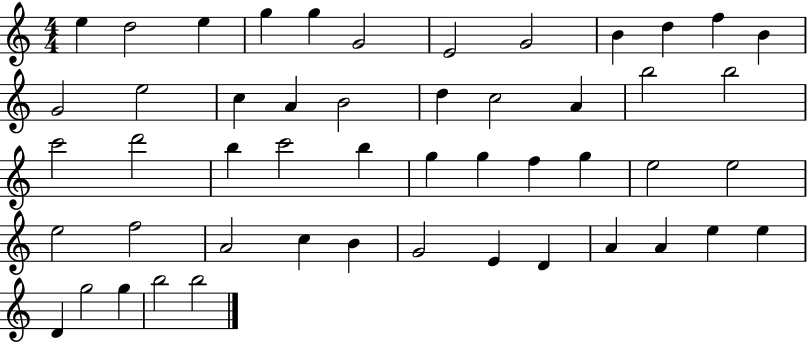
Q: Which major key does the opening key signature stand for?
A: C major